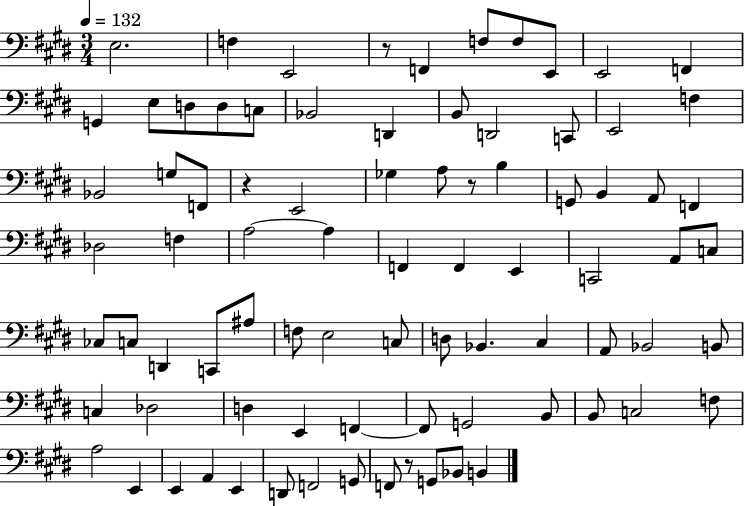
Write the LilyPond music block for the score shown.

{
  \clef bass
  \numericTimeSignature
  \time 3/4
  \key e \major
  \tempo 4 = 132
  e2. | f4 e,2 | r8 f,4 f8 f8 e,8 | e,2 f,4 | \break g,4 e8 d8 d8 c8 | bes,2 d,4 | b,8 d,2 c,8 | e,2 f4 | \break bes,2 g8 f,8 | r4 e,2 | ges4 a8 r8 b4 | g,8 b,4 a,8 f,4 | \break des2 f4 | a2~ a4 | f,4 f,4 e,4 | c,2 a,8 c8 | \break ces8 c8 d,4 c,8 ais8 | f8 e2 c8 | d8 bes,4. cis4 | a,8 bes,2 b,8 | \break c4 des2 | d4 e,4 f,4~ | f,8 g,2 b,8 | b,8 c2 f8 | \break a2 e,4 | e,4 a,4 e,4 | d,8 f,2 g,8 | f,8 r8 g,8 bes,8 b,4 | \break \bar "|."
}